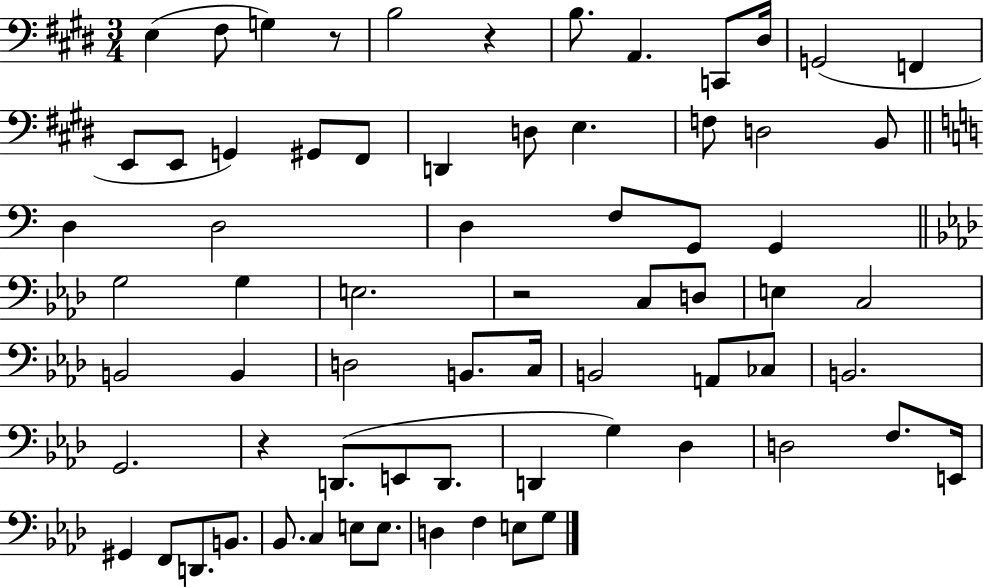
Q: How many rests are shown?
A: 4